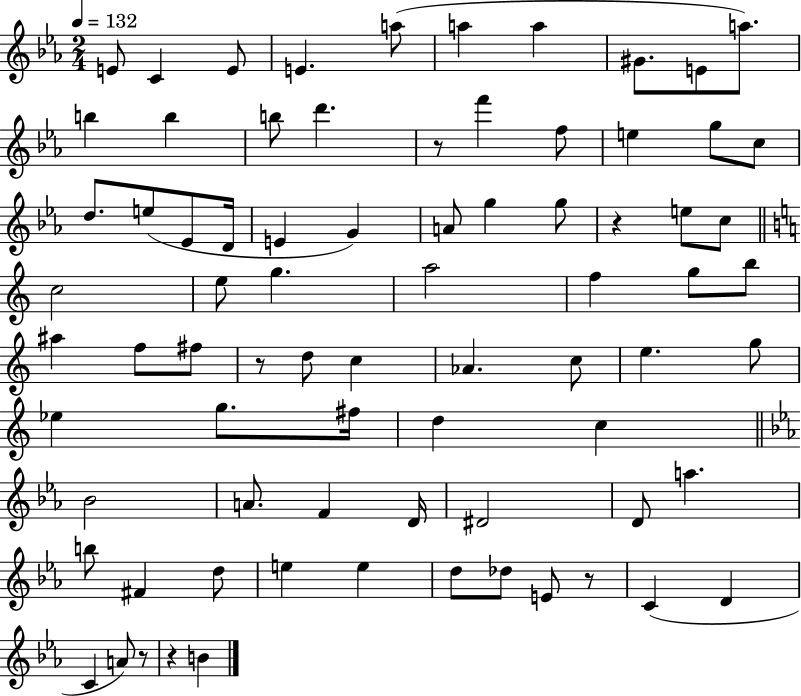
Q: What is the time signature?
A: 2/4